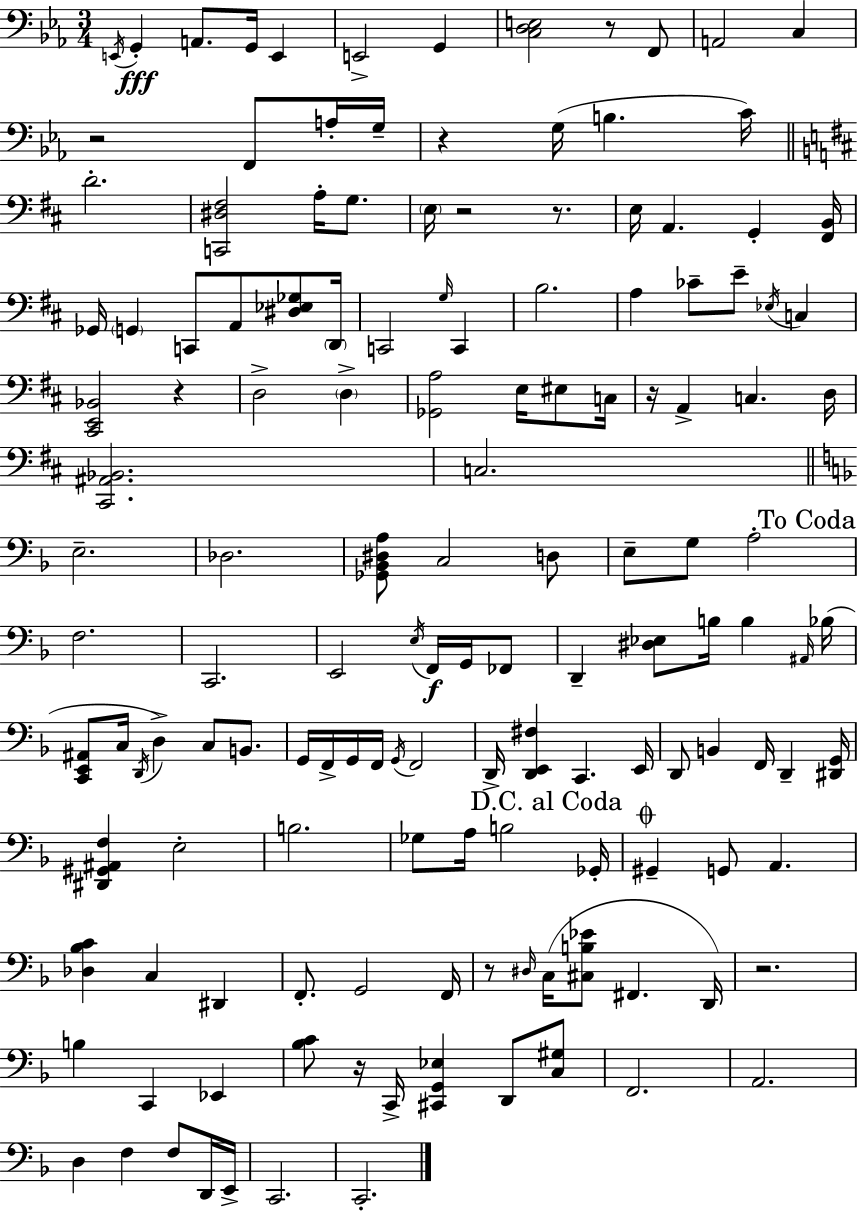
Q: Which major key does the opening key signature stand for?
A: Eb major